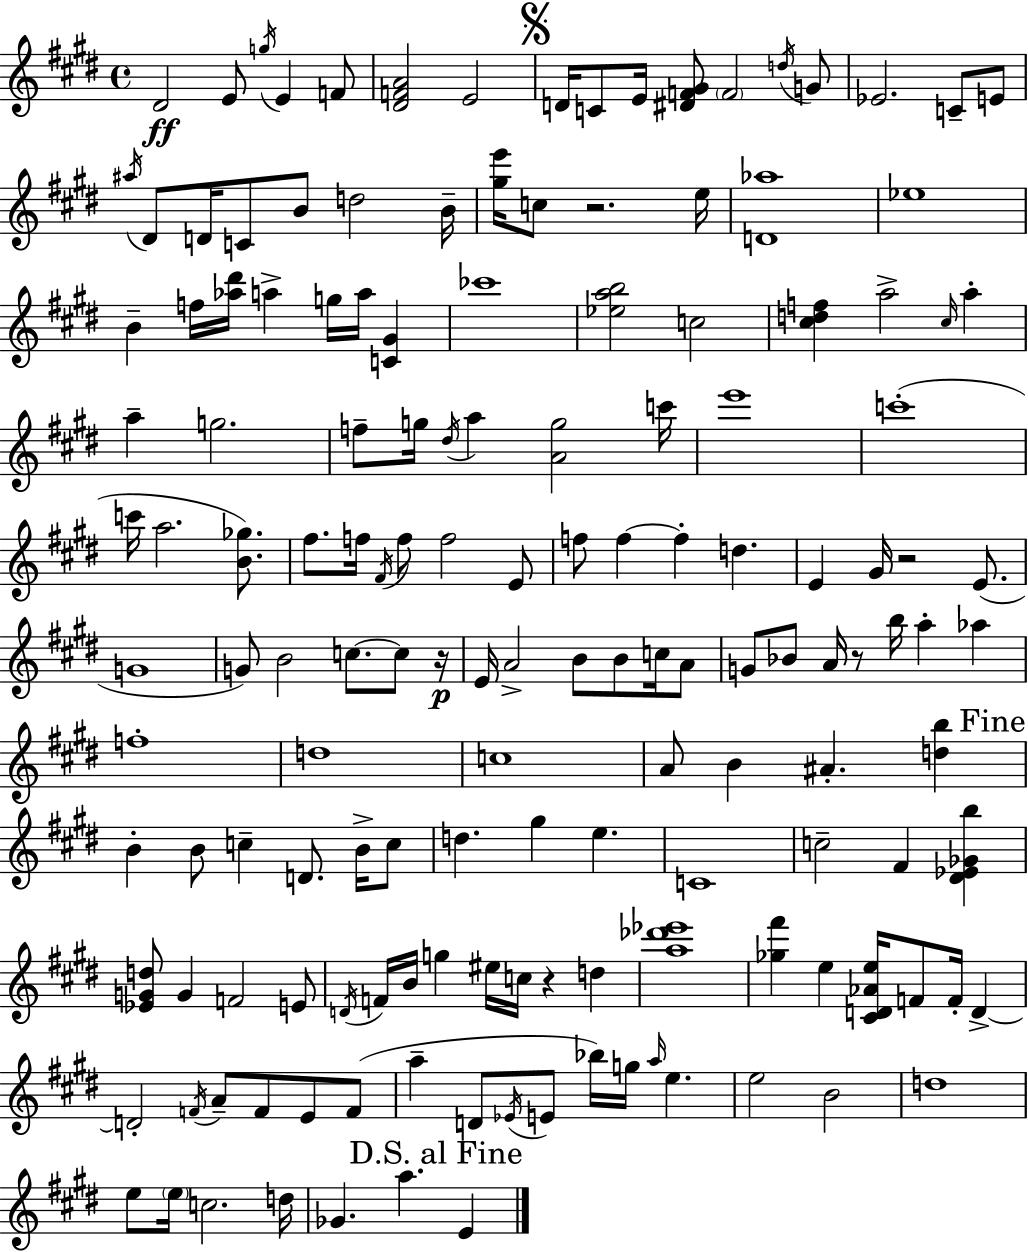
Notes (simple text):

D#4/h E4/e {G5/s} E4/q F4/e [D#4,F4,A4]/h E4/h D4/s C4/e E4/s [D#4,F4,G#4]/e F4/h {D5/s} G4/e Eb4/h. C4/e E4/e {A#5/s} D#4/e D4/s C4/e B4/e D5/h B4/s [G#5,E6]/s C5/e R/h. E5/s [D4,Ab5]/w Eb5/w B4/q F5/s [Ab5,D#6]/s A5/q G5/s A5/s [C4,G#4]/q Cb6/w [Eb5,A5,B5]/h C5/h [C#5,D5,F5]/q A5/h {C#5/s} A5/q A5/q G5/h. F5/e G5/s {D#5/s} A5/q [A4,G5]/h C6/s E6/w C6/w C6/s A5/h. [B4,Gb5]/e. F#5/e. F5/s {F#4/s} F5/e F5/h E4/e F5/e F5/q F5/q D5/q. E4/q G#4/s R/h E4/e. G4/w G4/e B4/h C5/e. C5/e R/s E4/s A4/h B4/e B4/e C5/s A4/e G4/e Bb4/e A4/s R/e B5/s A5/q Ab5/q F5/w D5/w C5/w A4/e B4/q A#4/q. [D5,B5]/q B4/q B4/e C5/q D4/e. B4/s C5/e D5/q. G#5/q E5/q. C4/w C5/h F#4/q [D#4,Eb4,Gb4,B5]/q [Eb4,G4,D5]/e G4/q F4/h E4/e {D4/s} F4/s B4/s G5/q E#5/s C5/s R/q D5/q [A5,Db6,Eb6]/w [Gb5,F#6]/q E5/q [C#4,D4,Ab4,E5]/s F4/e F4/s D4/q D4/h {F4/s} A4/e F4/e E4/e F4/e A5/q D4/e {Eb4/s} E4/e Bb5/s G5/s {A5/s} E5/q. E5/h B4/h D5/w E5/e E5/s C5/h. D5/s Gb4/q. A5/q. E4/q